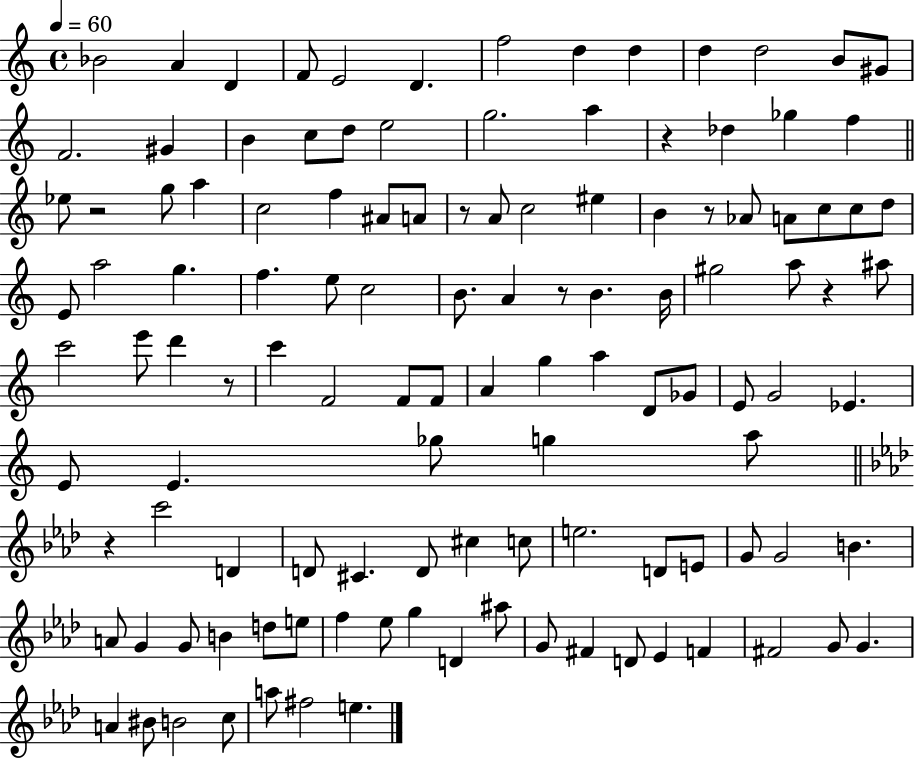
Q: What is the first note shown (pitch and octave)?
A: Bb4